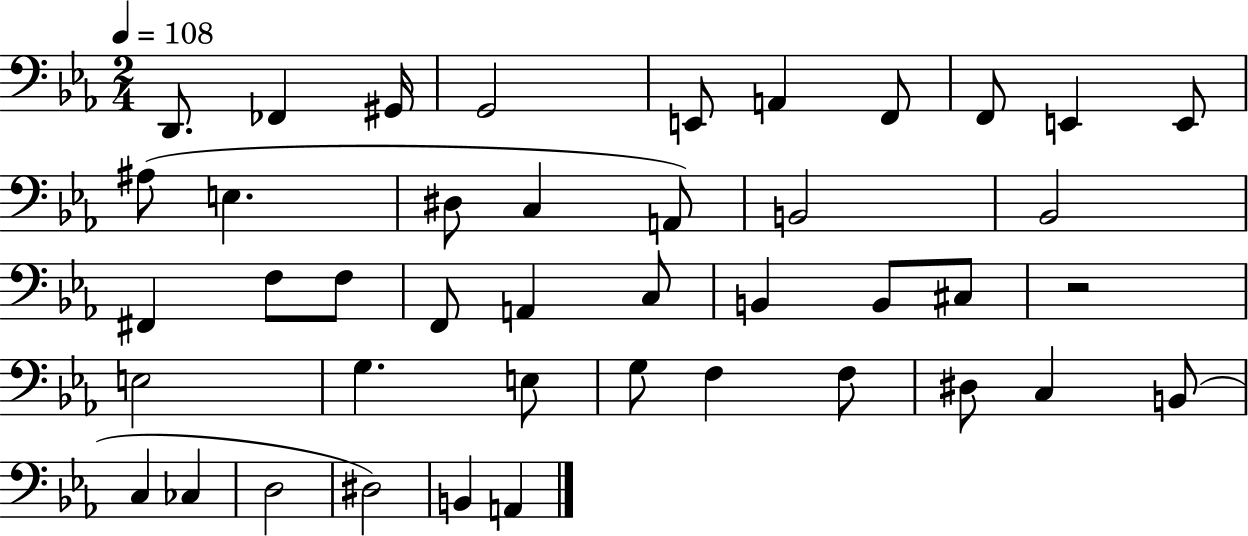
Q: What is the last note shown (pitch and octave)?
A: A2